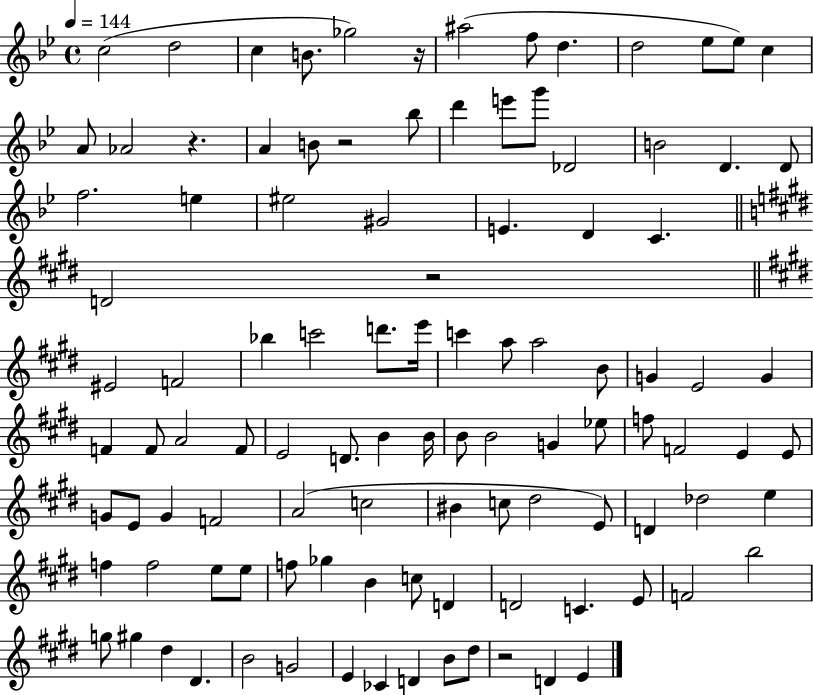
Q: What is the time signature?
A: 4/4